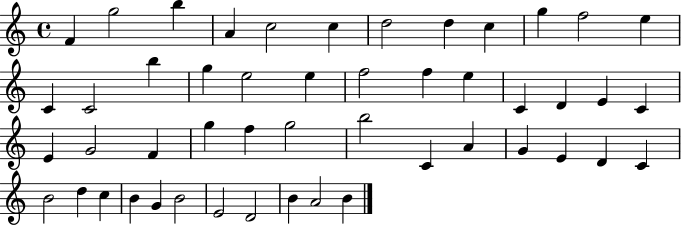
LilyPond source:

{
  \clef treble
  \time 4/4
  \defaultTimeSignature
  \key c \major
  f'4 g''2 b''4 | a'4 c''2 c''4 | d''2 d''4 c''4 | g''4 f''2 e''4 | \break c'4 c'2 b''4 | g''4 e''2 e''4 | f''2 f''4 e''4 | c'4 d'4 e'4 c'4 | \break e'4 g'2 f'4 | g''4 f''4 g''2 | b''2 c'4 a'4 | g'4 e'4 d'4 c'4 | \break b'2 d''4 c''4 | b'4 g'4 b'2 | e'2 d'2 | b'4 a'2 b'4 | \break \bar "|."
}